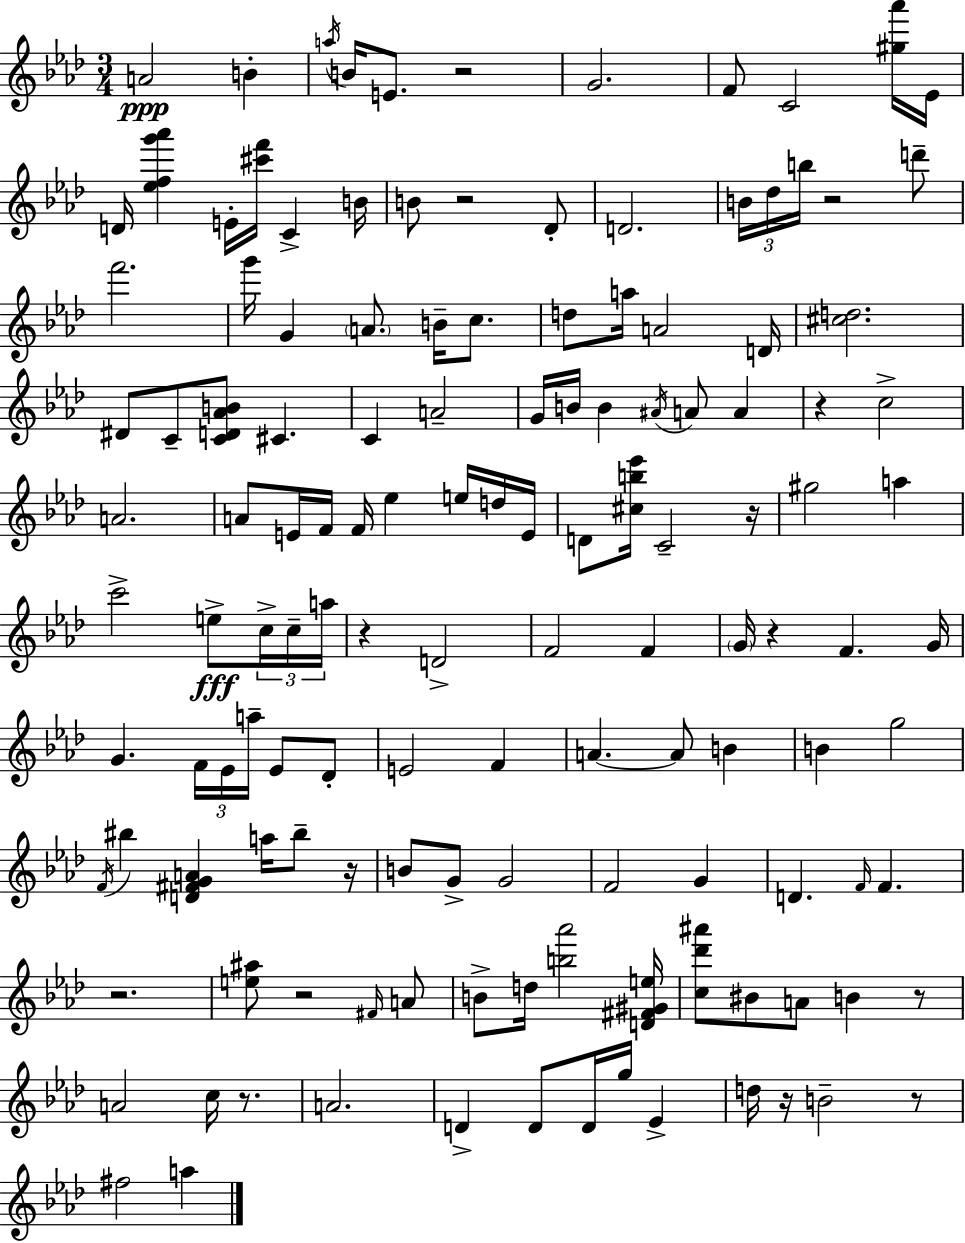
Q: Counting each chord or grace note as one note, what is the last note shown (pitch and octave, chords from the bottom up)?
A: A5